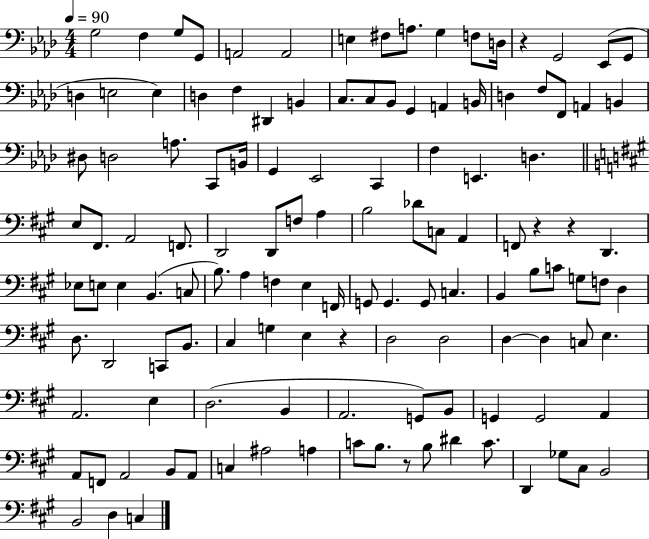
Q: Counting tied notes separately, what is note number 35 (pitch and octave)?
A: D3